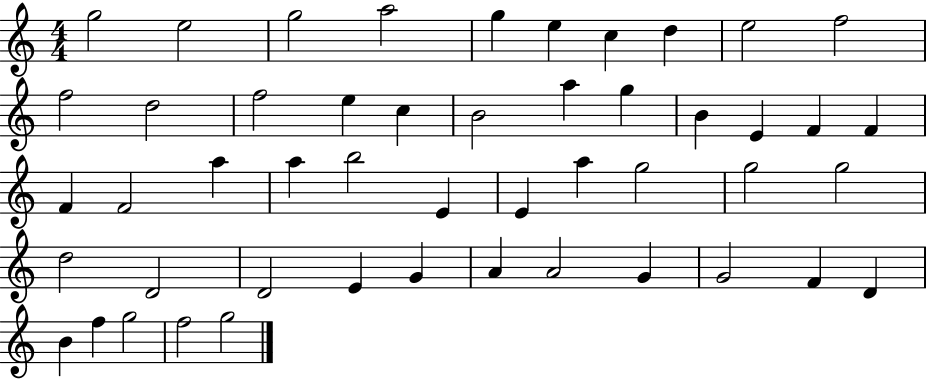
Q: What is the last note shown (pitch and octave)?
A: G5